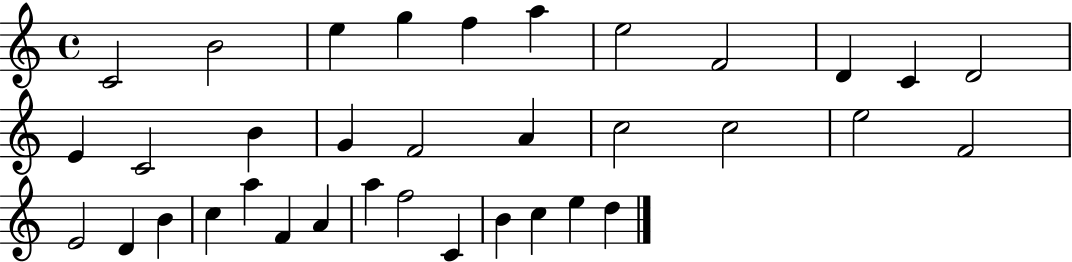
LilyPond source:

{
  \clef treble
  \time 4/4
  \defaultTimeSignature
  \key c \major
  c'2 b'2 | e''4 g''4 f''4 a''4 | e''2 f'2 | d'4 c'4 d'2 | \break e'4 c'2 b'4 | g'4 f'2 a'4 | c''2 c''2 | e''2 f'2 | \break e'2 d'4 b'4 | c''4 a''4 f'4 a'4 | a''4 f''2 c'4 | b'4 c''4 e''4 d''4 | \break \bar "|."
}